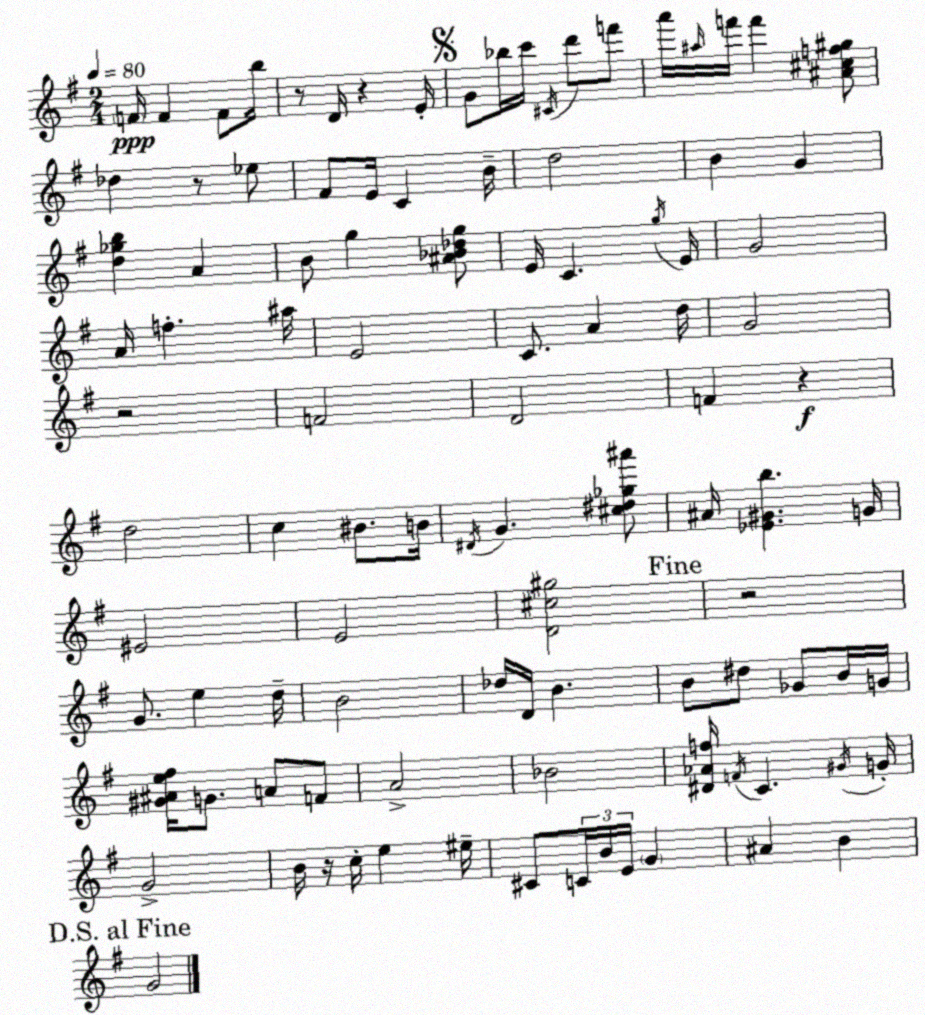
X:1
T:
M:2/4
L:1/8
Q:1/4=80
K:Em
!ppp!=F/2 =F2 =F b/2 | z D/2 z2 .E/2 !segno!| G _b/2 c'/2 {/^C/2} d' =f' | a'/2 {^a/2} =f'/2 =f'2 [^A^c=f^g] |
_d2 z _e | F E/2 C2 !tenuto!B/2 | d4 | B2 G2 |
[d_gb]2 A2 | B g2 [^A_B_dg] | E/2 C3 {/g/2} E/2 | G4 |
A/2 .=f3 ^a/2 | E4 | C3/2 A2 d/2 | G4 |
z4 | =F4 | D4 | =F2 !f!z2 |
d4 | c2 ^B3/2 =B/2 | {/^D/2} G3 [^c^d_g^a'] | ^A/2 [_E^Gb]3 =G/2 |
^E4 | E4 | [D^c^g]4 "^Fine"| z4 |
G3/2 e2 !tenuto!d/2 | B4 | _d/2 =D/2 B3 | B ^d _G B/2 =G/2 |
[^G^Aef]/2 =G3/2 =A =F | !accent!A4 | _B4 | [^D_A=f]/2 {/=F/2} C3 {/^G/2} .=G/2 |
!accent!G4 | B/2 z/2 .c/2 e2 !tenuto!^e/2 | ^C (3=C/2 B/2 E/2 G2 | ^A2 B2 |
G4 "^D.S. al Fine"|]